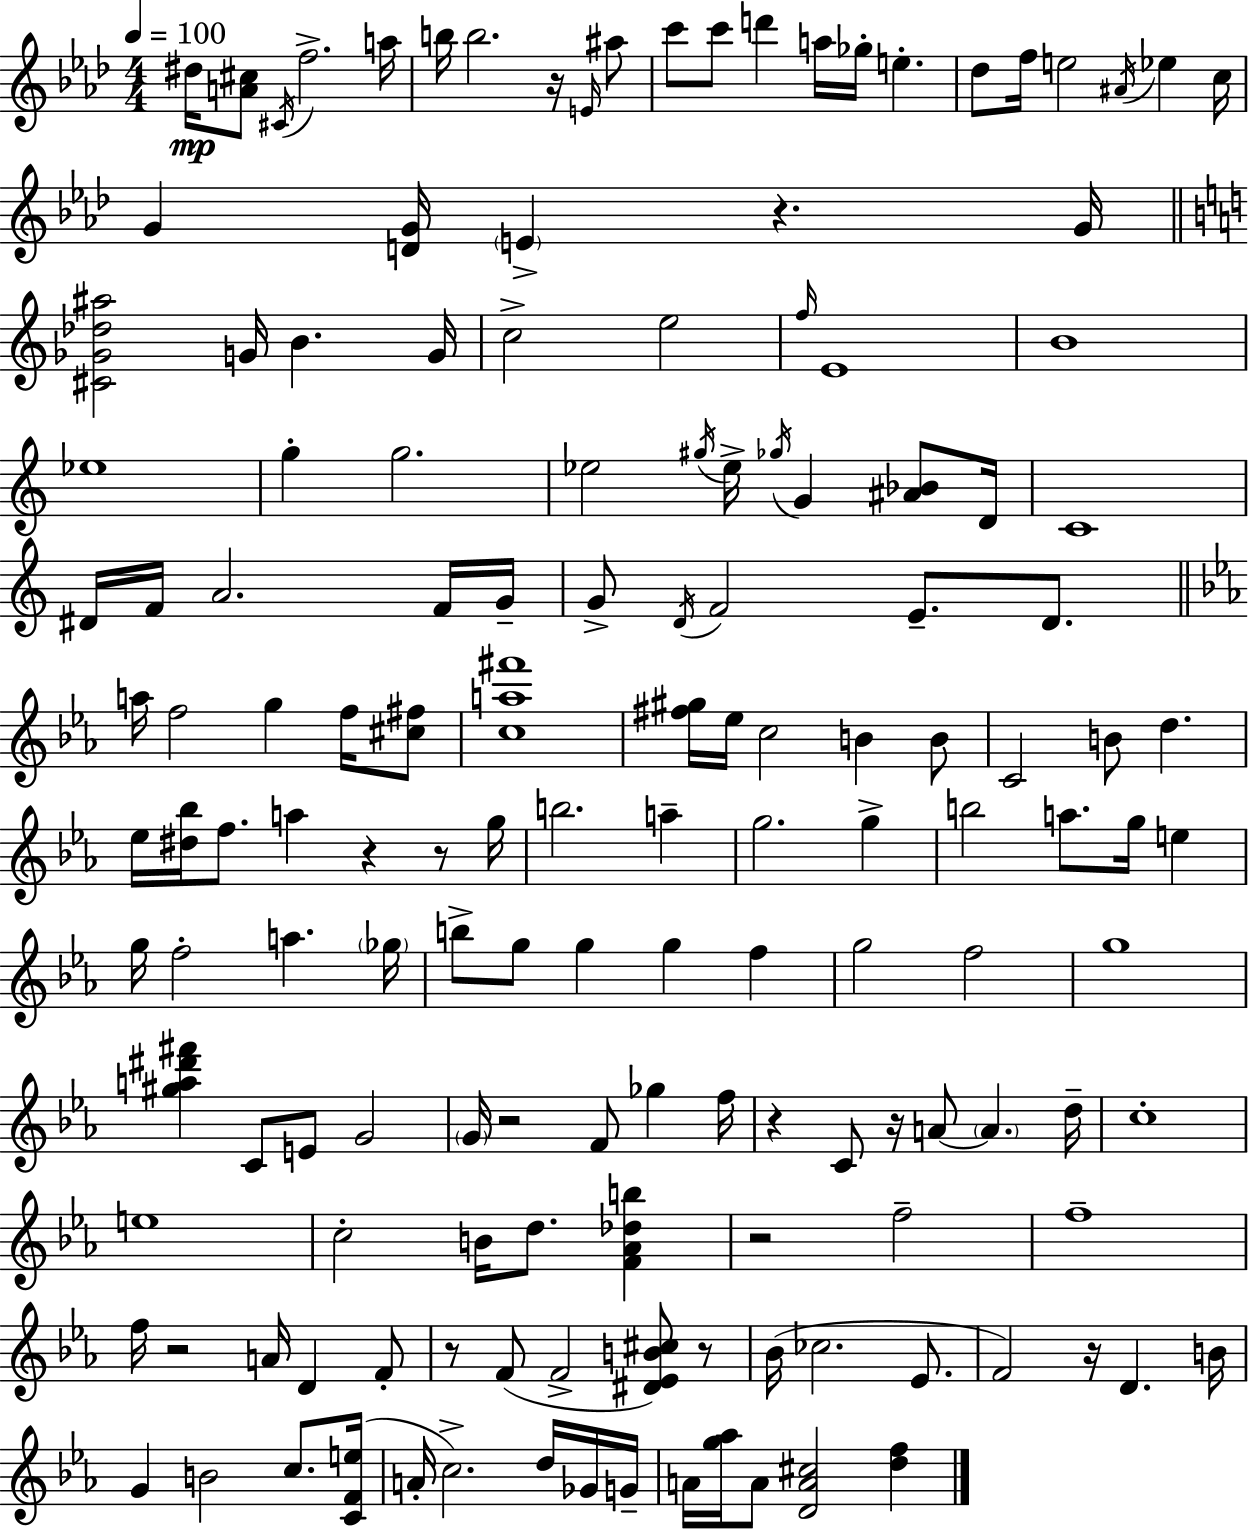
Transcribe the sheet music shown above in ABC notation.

X:1
T:
M:4/4
L:1/8
Q:1/4=100
K:Fm
!mp!^d/2 [=A^c] {/^C/2} !accent!f6 =a/2 | =b/2 =b6 z/2 {=E/2} ^a | c' c' =d'2 =a/2 ._g/2 .=e3 | d f/2 =e4 {/^A/2} _e2 c/2 |
G2 [=DG]/2 !accent!=E2 z3 G/2 ||
K:C
[^C_G_d^a]4 =G/2 B3 =G/2 | !accent!c4 e4 | {f/2} E8 | B8 |
_e8 | .g2 g6 | _e4 {/^g/2} !accent!_e/2 {/_g/2} =G2 [^A_B] D/2 | C8 |
^D/2 F/2 A6 F/2 !tenuto!G/2 | !accent!G {/D/2} F4 !tenuto!E3/2 D3/2 ||
K:Cm
=a/2 f4 g2 f/2 [^c^f] | [c=a^f']8 | [^f^g]/2 e/2 c4 =B2 =B | C4 =B d3 |
e/2 [^db]/2 f3/2 =a2 z2 z g/2 | =b6 !tenuto!=a2 | g6 !accent!g2 | =b4 =a3/2 g/2 =e2 |
g/2 .f4 =a3 _g/2 | !accent!=b g g2 g2 f2 | g4 f4 | g8 |
[^g=a^d'^f']2 C =E =G4 | G/2 z4 F _g2 f/2 | z2 C z/2 =A- =A3 !tenuto!d/2 | .c8 |
=e8 | .c4 =B/2 d3/2 [FA_d=b]2 | z4 !tenuto!f4 | !tenuto!f8 |
f/2 z4 =A/2 D2 .F | z (F !accent!F4 [^DE=B^c]) z | (B/2 _c6 E3/2 | F4) z/2 D3 =B/2 |
G2 =B4 c3/2 ([CF=e]/2 | .=A/2 !accent!c6) d/2 _G/2 !tenuto!=G/2 | =A/2 [g_a]/2 =A [D=A^c]4 [df]2 |]